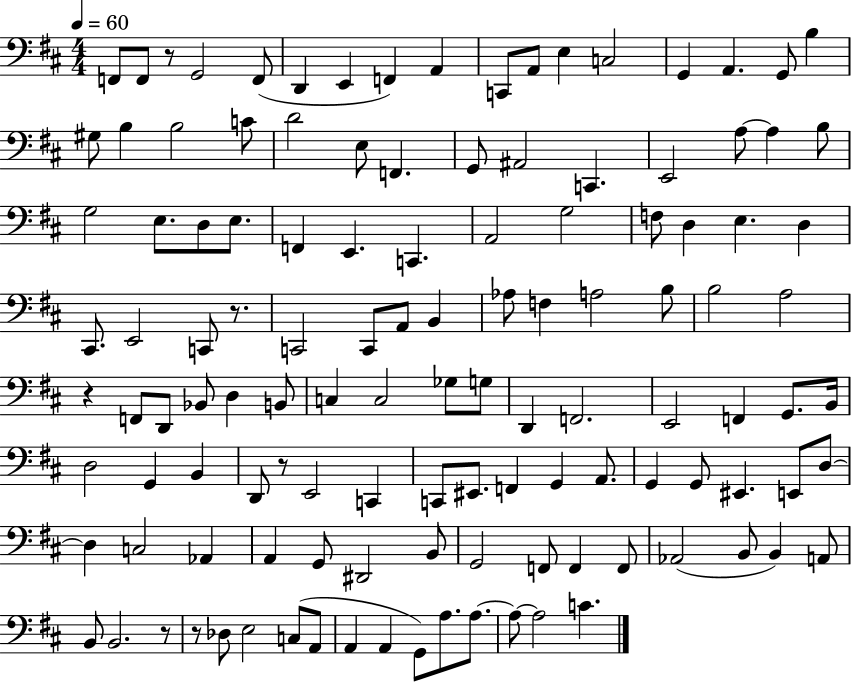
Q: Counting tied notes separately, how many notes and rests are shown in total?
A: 122